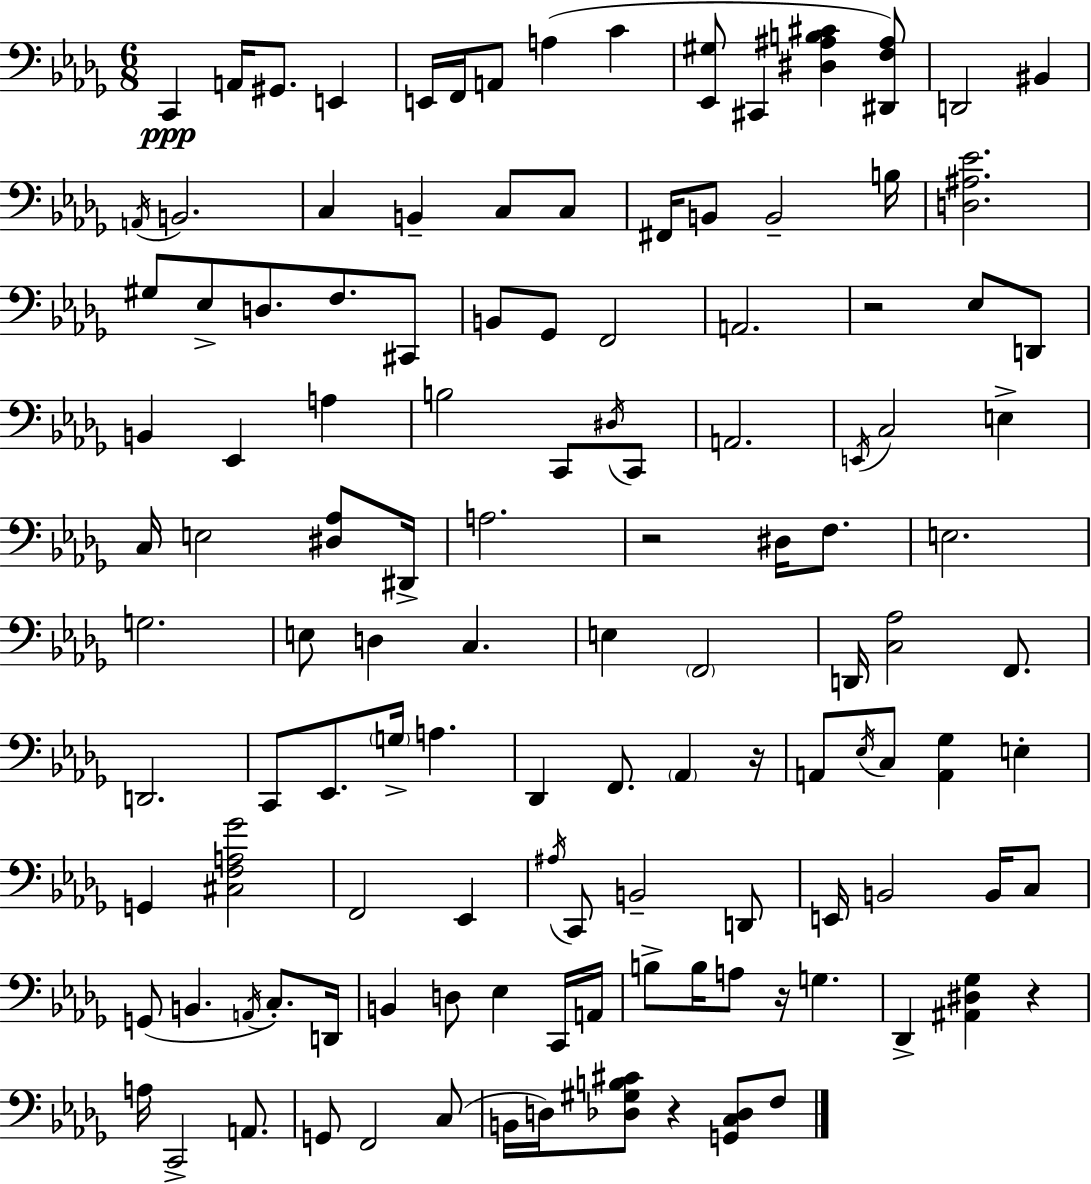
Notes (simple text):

C2/q A2/s G#2/e. E2/q E2/s F2/s A2/e A3/q C4/q [Eb2,G#3]/e C#2/q [D#3,A#3,B3,C#4]/q [D#2,F3,A#3]/e D2/h B#2/q {A2/s} B2/h. C3/q B2/q C3/e C3/e F#2/s B2/e B2/h B3/s [D3,A#3,Eb4]/h. G#3/e Eb3/e D3/e. F3/e. C#2/e B2/e Gb2/e F2/h A2/h. R/h Eb3/e D2/e B2/q Eb2/q A3/q B3/h C2/e {D#3/s} C2/e A2/h. {E2/s} C3/h E3/q C3/s E3/h [D#3,Ab3]/e D#2/s A3/h. R/h D#3/s F3/e. E3/h. G3/h. E3/e D3/q C3/q. E3/q F2/h D2/s [C3,Ab3]/h F2/e. D2/h. C2/e Eb2/e. G3/s A3/q. Db2/q F2/e. Ab2/q R/s A2/e {Eb3/s} C3/e [A2,Gb3]/q E3/q G2/q [C#3,F3,A3,Gb4]/h F2/h Eb2/q {A#3/s} C2/e B2/h D2/e E2/s B2/h B2/s C3/e G2/e B2/q. {A2/s} C3/e. D2/s B2/q D3/e Eb3/q C2/s A2/s B3/e B3/s A3/e R/s G3/q. Db2/q [A#2,D#3,Gb3]/q R/q A3/s C2/h A2/e. G2/e F2/h C3/e B2/s D3/s [Db3,G#3,B3,C#4]/e R/q [G2,C3,Db3]/e F3/e